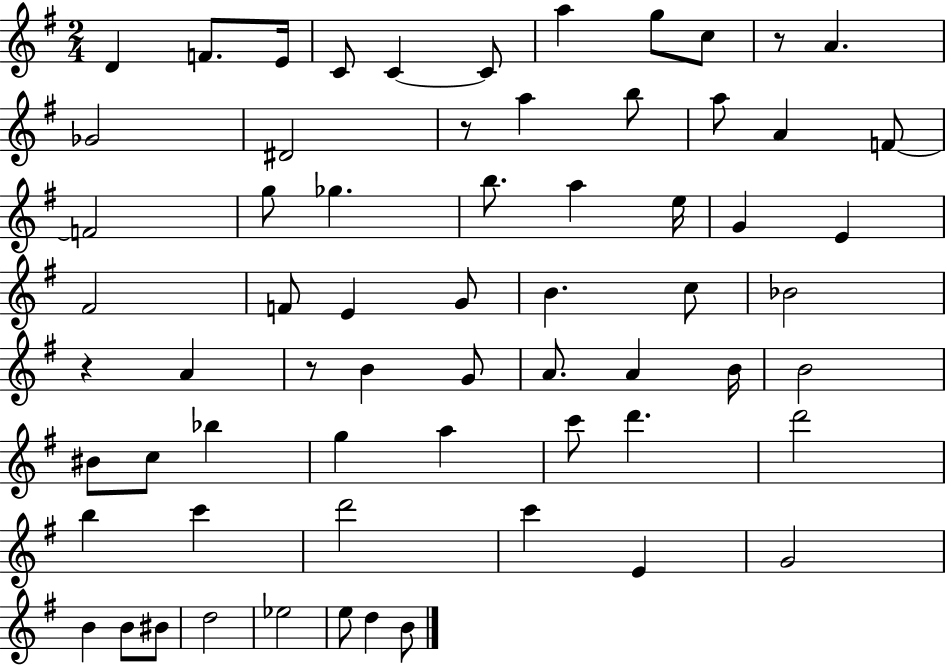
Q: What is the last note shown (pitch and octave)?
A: B4